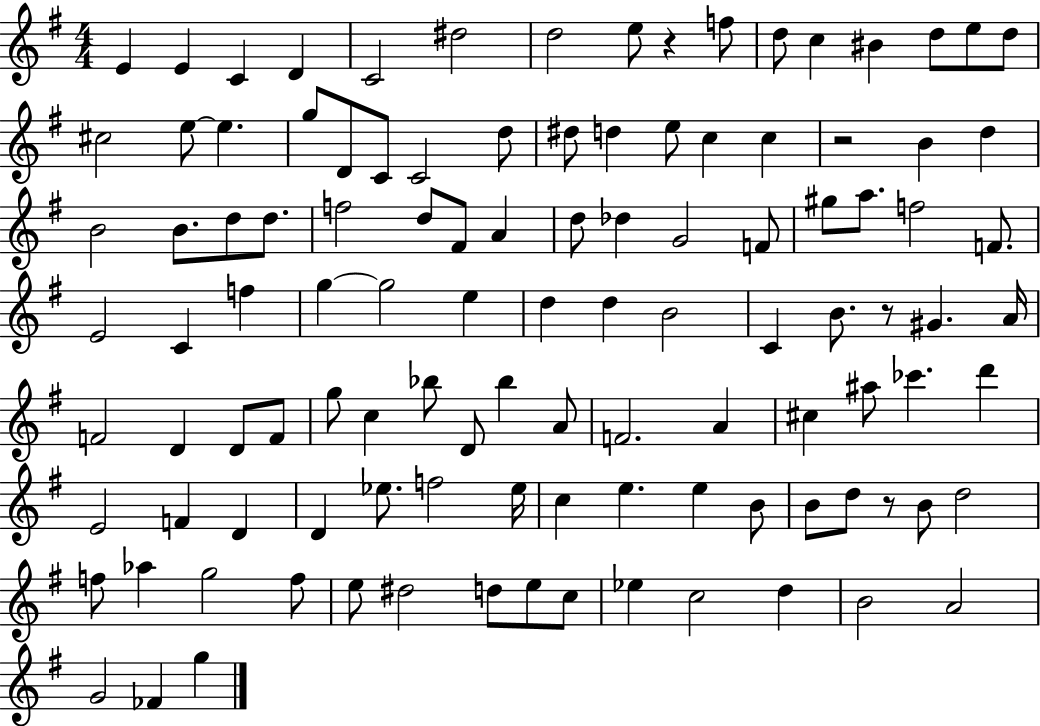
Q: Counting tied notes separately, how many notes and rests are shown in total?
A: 111